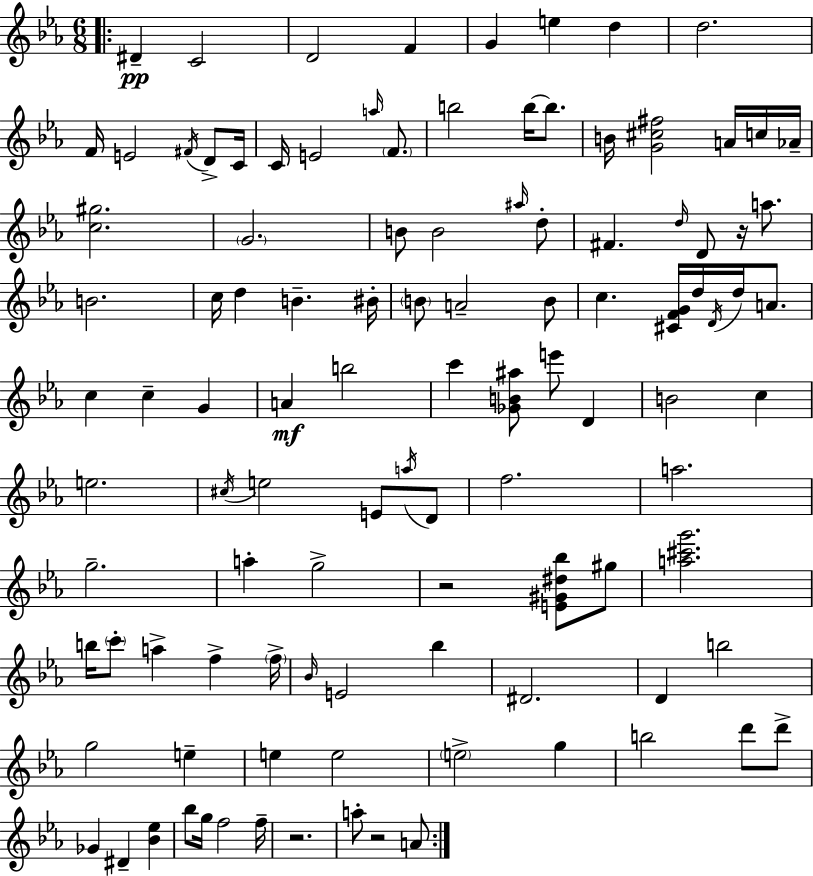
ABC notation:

X:1
T:
M:6/8
L:1/8
K:Eb
|: !pp!!tenuto!^D2 C4 | D4 F2 | G2 =e2 d2 | d6 |
F/2 =E4 {/^F/2} !accent!D C/2 | C/2 =E4 {=a/2} F3/2 | =b4 =b/2- =b3/2 | =B/2 [G^c^f]4 =A/2 =c/2 !tenuto!_A/2 |
[c^g]6 | G6 | =B =B4 {^a/2} .d | ^F3 {d/2} D z/2 =a3/2 |
=B6 | c/2 d2 !tenuto!=B3 .^B/2 | =B !tenuto!=A4 =B | c3 [^CFG]/2 d/2 {/D/2} d/2 =A3/2 |
c2 !tenuto!c2 G2 | !mf!=A2 =b4 | c'2 [_G=B^a] =e' D2 | =B4 c2 |
=e6 | {/^c/2} =e4 =E {/=a/2} D | f6 | =a6 |
!tenuto!g6 | .=a2 !accent!g4 | z4 [=E^G^db] ^g | [=a^c'g']6 |
=b/2 .c' !accent!=a2 !accent!f2 !accent!f/2 | {B/2} =E4 b2 | ^D6 | D2 =b4 |
g4 !tenuto!=e2 | =e2 =e4 | !accent!=e4 g2 | =b4 d' !accent!d' |
_G2 !tenuto!^D2 [Be]2 | b g/2 f4 !tenuto!f/2 | z6 | .=a z4 =A :|